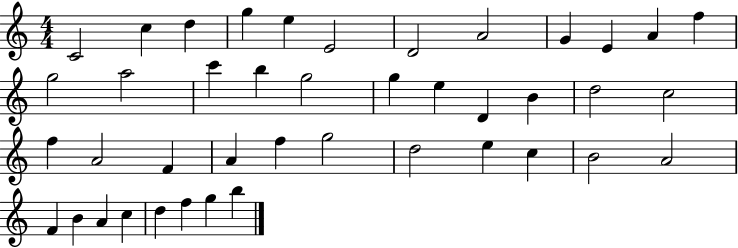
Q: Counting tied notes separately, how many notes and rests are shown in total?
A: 42